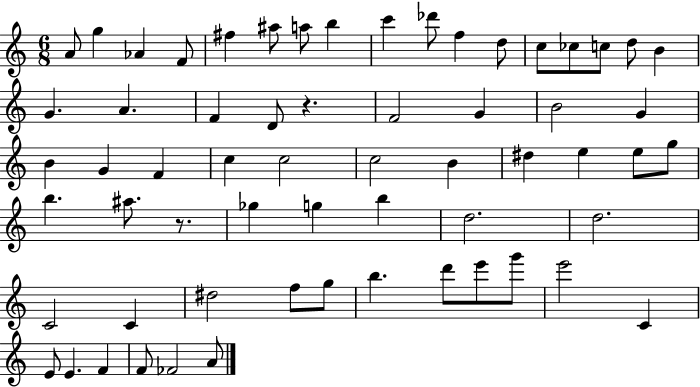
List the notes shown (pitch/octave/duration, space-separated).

A4/e G5/q Ab4/q F4/e F#5/q A#5/e A5/e B5/q C6/q Db6/e F5/q D5/e C5/e Cb5/e C5/e D5/e B4/q G4/q. A4/q. F4/q D4/e R/q. F4/h G4/q B4/h G4/q B4/q G4/q F4/q C5/q C5/h C5/h B4/q D#5/q E5/q E5/e G5/e B5/q. A#5/e. R/e. Gb5/q G5/q B5/q D5/h. D5/h. C4/h C4/q D#5/h F5/e G5/e B5/q. D6/e E6/e G6/e E6/h C4/q E4/e E4/q. F4/q F4/e Fb4/h A4/e